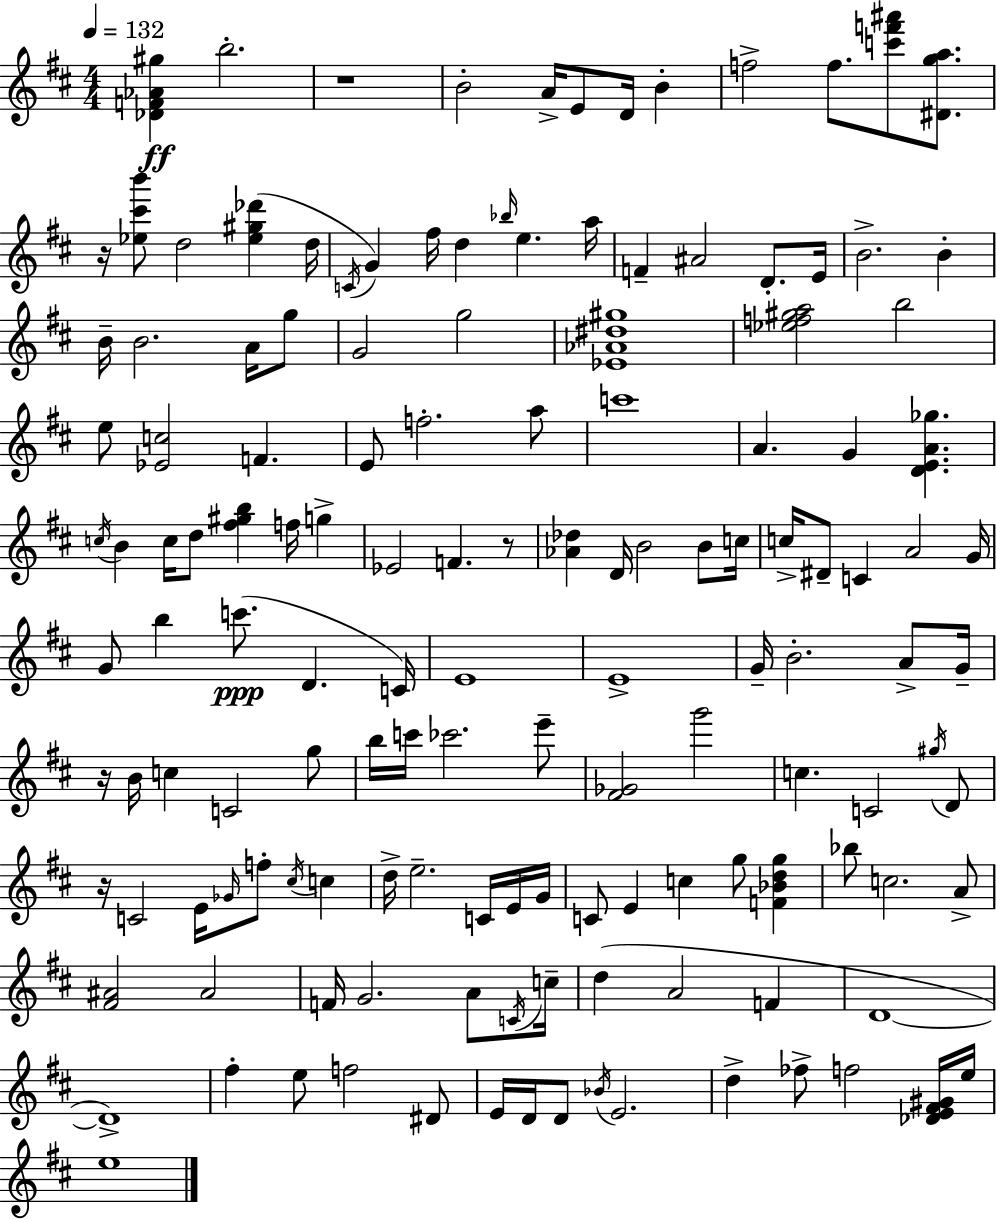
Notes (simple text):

[Db4,F4,Ab4,G#5]/q B5/h. R/w B4/h A4/s E4/e D4/s B4/q F5/h F5/e. [C6,F6,A#6]/e [D#4,G5,A5]/e. R/s [Eb5,C#6,B6]/e D5/h [Eb5,G#5,Db6]/q D5/s {C4/s} G4/q F#5/s D5/q {Bb5/s} E5/q. A5/s F4/q A#4/h D4/e. E4/s B4/h. B4/q B4/s B4/h. A4/s G5/e G4/h G5/h [Eb4,Ab4,D#5,G#5]/w [Eb5,F5,G#5,A5]/h B5/h E5/e [Eb4,C5]/h F4/q. E4/e F5/h. A5/e C6/w A4/q. G4/q [D4,E4,A4,Gb5]/q. {C5/s} B4/q C5/s D5/e [F#5,G#5,B5]/q F5/s G5/q Eb4/h F4/q. R/e [Ab4,Db5]/q D4/s B4/h B4/e C5/s C5/s D#4/e C4/q A4/h G4/s G4/e B5/q C6/e. D4/q. C4/s E4/w E4/w G4/s B4/h. A4/e G4/s R/s B4/s C5/q C4/h G5/e B5/s C6/s Cb6/h. E6/e [F#4,Gb4]/h G6/h C5/q. C4/h {G#5/s} D4/e R/s C4/h E4/s {Gb4/s} F5/e {C#5/s} C5/q D5/s E5/h. C4/s E4/s G4/s C4/e E4/q C5/q G5/e [F4,Bb4,D5,G5]/q Bb5/e C5/h. A4/e [F#4,A#4]/h A#4/h F4/s G4/h. A4/e {C4/s} C5/s D5/q A4/h F4/q D4/w D4/w F#5/q E5/e F5/h D#4/e E4/s D4/s D4/e {Bb4/s} E4/h. D5/q Fb5/e F5/h [Db4,E4,F#4,G#4]/s E5/s E5/w